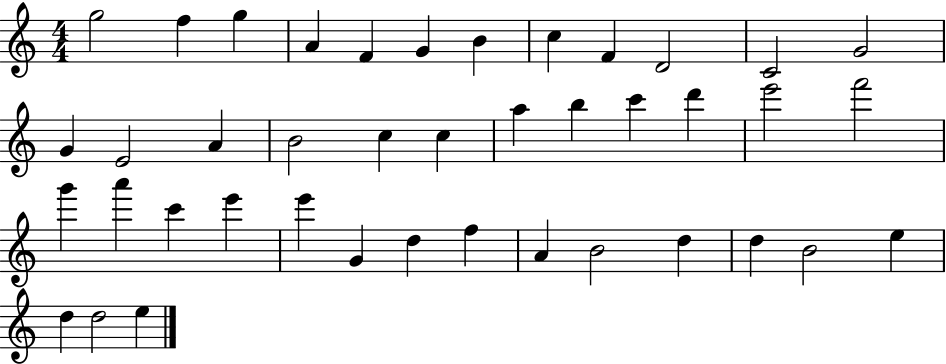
G5/h F5/q G5/q A4/q F4/q G4/q B4/q C5/q F4/q D4/h C4/h G4/h G4/q E4/h A4/q B4/h C5/q C5/q A5/q B5/q C6/q D6/q E6/h F6/h G6/q A6/q C6/q E6/q E6/q G4/q D5/q F5/q A4/q B4/h D5/q D5/q B4/h E5/q D5/q D5/h E5/q